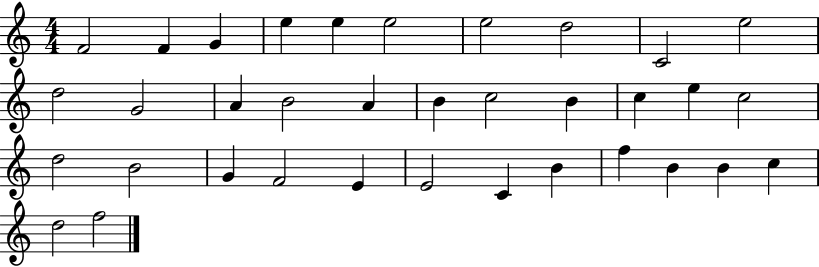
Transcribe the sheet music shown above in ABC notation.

X:1
T:
M:4/4
L:1/8
K:C
F4 F2 G2 | e2 e2 e4 | e4 d4 | C4 e4 |
d4 G4 | A2 B4 A2 | B2 c4 B2 | c2 e2 c4 |
d4 B4 | G2 F4 E2 | E4 C2 B2 | f2 B2 B2 c2 |
d4 f4 |]